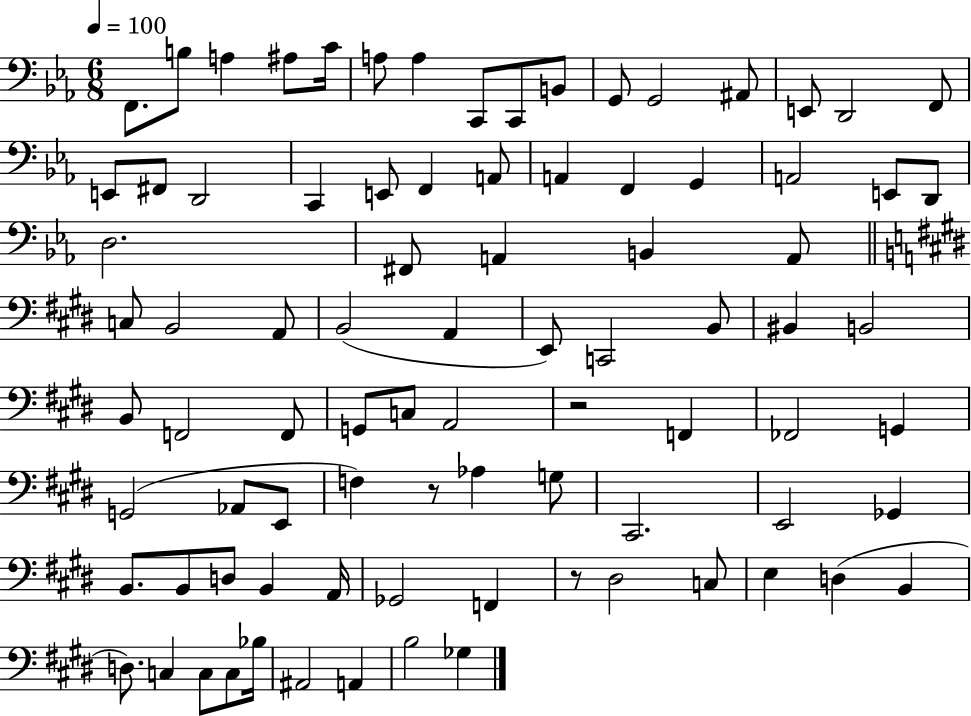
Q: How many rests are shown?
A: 3